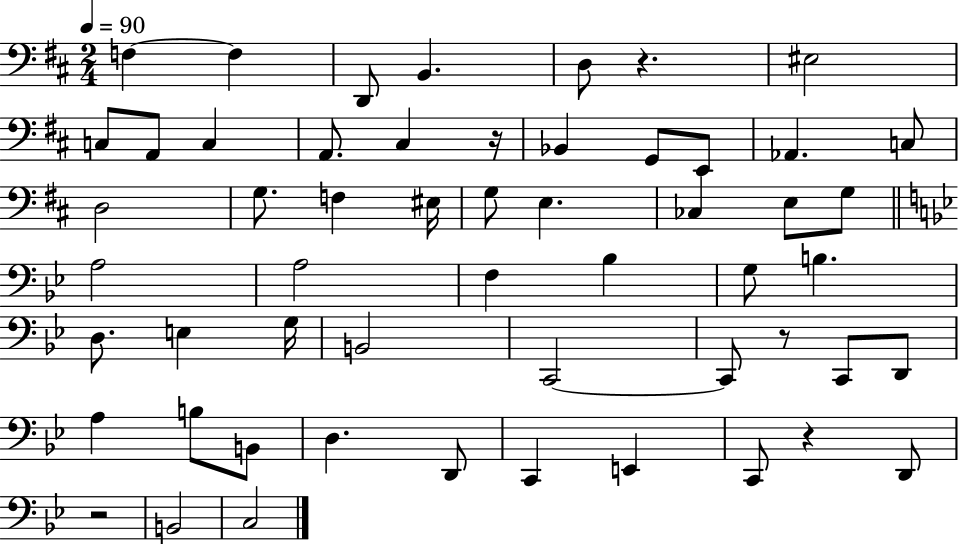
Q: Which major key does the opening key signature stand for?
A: D major